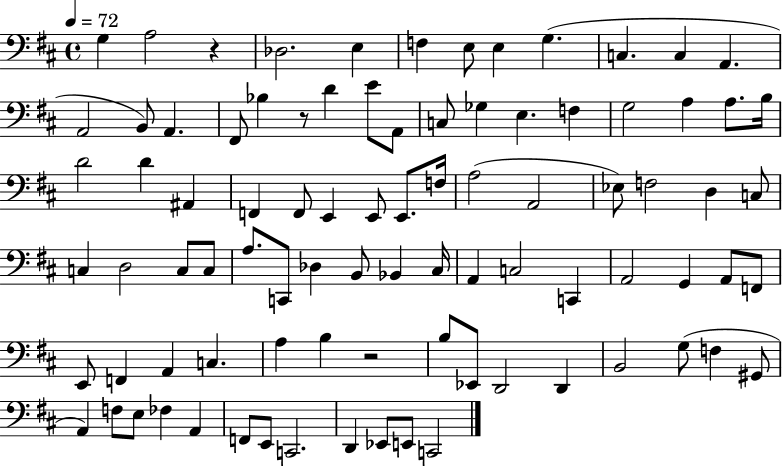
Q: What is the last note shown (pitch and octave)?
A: C2